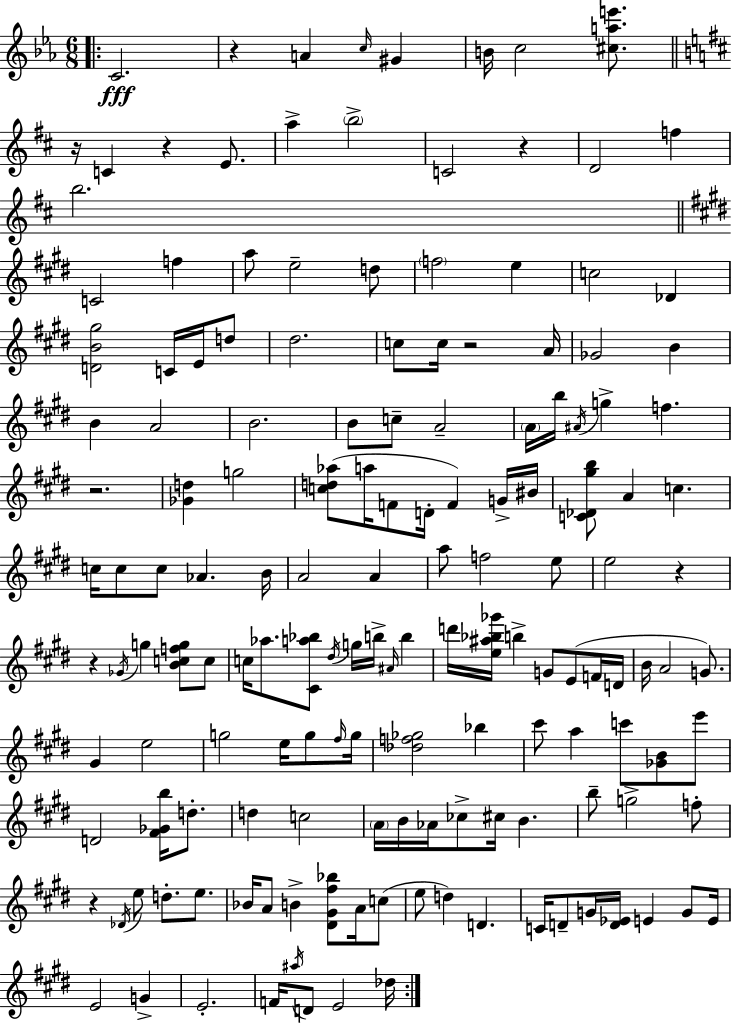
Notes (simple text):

C4/h. R/q A4/q {C5/s} G#4/q B4/s C5/h [C#5,A5,E6]/e. R/s C4/q R/q E4/e. A5/q B5/h C4/h R/q D4/h F5/q B5/h. C4/h F5/q A5/e E5/h D5/e F5/h E5/q C5/h Db4/q [D4,B4,G#5]/h C4/s E4/s D5/e D#5/h. C5/e C5/s R/h A4/s Gb4/h B4/q B4/q A4/h B4/h. B4/e C5/e A4/h A4/s B5/s {A#4/s} G5/q F5/q. R/h. [Gb4,D5]/q G5/h [C5,D5,Ab5]/e A5/s F4/e D4/s F4/q G4/s B#4/s [C4,Db4,G#5,B5]/e A4/q C5/q. C5/s C5/e C5/e Ab4/q. B4/s A4/h A4/q A5/e F5/h E5/e E5/h R/q R/q {Gb4/s} G5/q [B4,C5,F5,G5]/e C5/e C5/s Ab5/e. [C#4,A5,Bb5]/e {D#5/s} G5/s B5/s {A#4/s} B5/q D6/s [E5,A#5,Bb5,Gb6]/s B5/q G4/e E4/e F4/s D4/s B4/s A4/h G4/e. G#4/q E5/h G5/h E5/s G5/e {F#5/s} G5/s [Db5,F5,Gb5]/h Bb5/q C#6/e A5/q C6/e [Gb4,B4]/e E6/e D4/h [F#4,Gb4,B5]/s D5/e. D5/q C5/h A4/s B4/s Ab4/s Cb5/e C#5/s B4/q. B5/e G5/h F5/e R/q {Db4/s} E5/e D5/e. E5/e. Bb4/s A4/e B4/q [D#4,G#4,F#5,Bb5]/e A4/s C5/e E5/e D5/q D4/q. C4/s D4/e G4/s [D4,Eb4]/s E4/q G4/e E4/s E4/h G4/q E4/h. F4/s {A#5/s} D4/e E4/h Db5/s